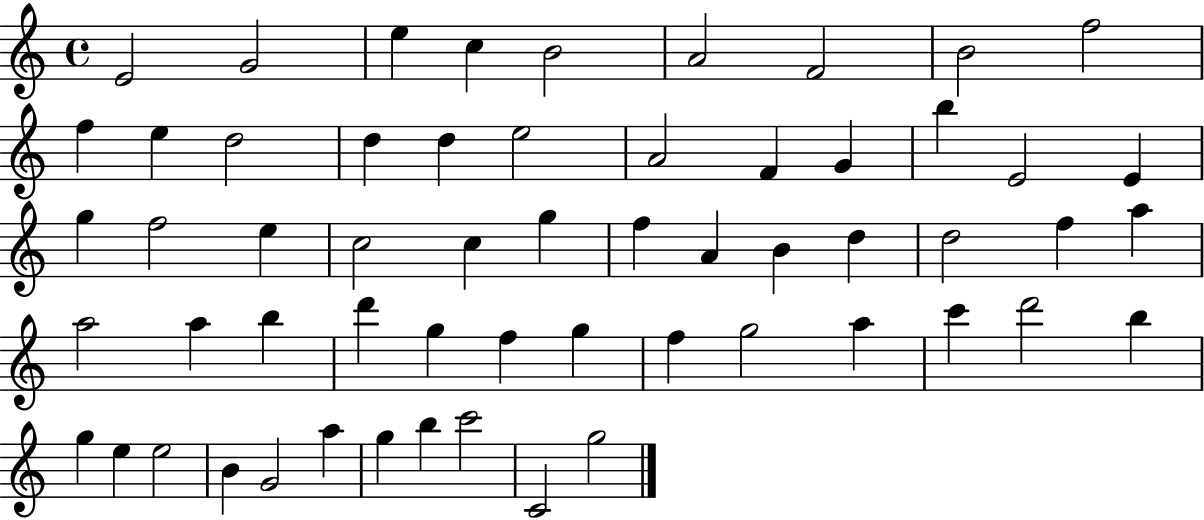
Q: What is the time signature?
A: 4/4